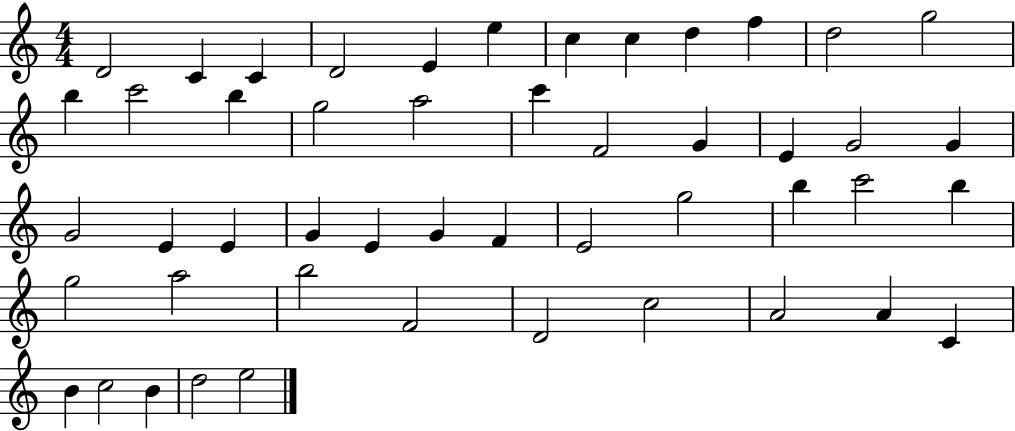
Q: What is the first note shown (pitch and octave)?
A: D4